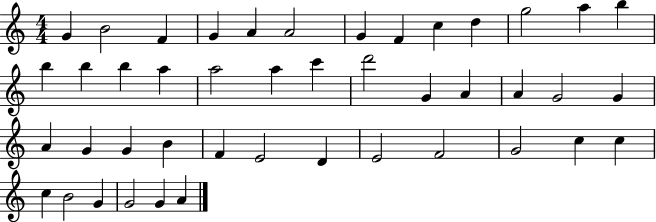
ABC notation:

X:1
T:
M:4/4
L:1/8
K:C
G2 B4 F2 | G2 A2 A4 | G2 F2 c2 d2 | g4 a2 b2 |
b2 b2 b2 a2 | a4 a2 c'2 | d'4 G2 A2 | A2 G4 G2 |
A2 G2 G2 B2 | F2 E4 D2 | E4 F4 | G4 c2 c2 |
c2 B4 G2 | G4 G2 A2 |]